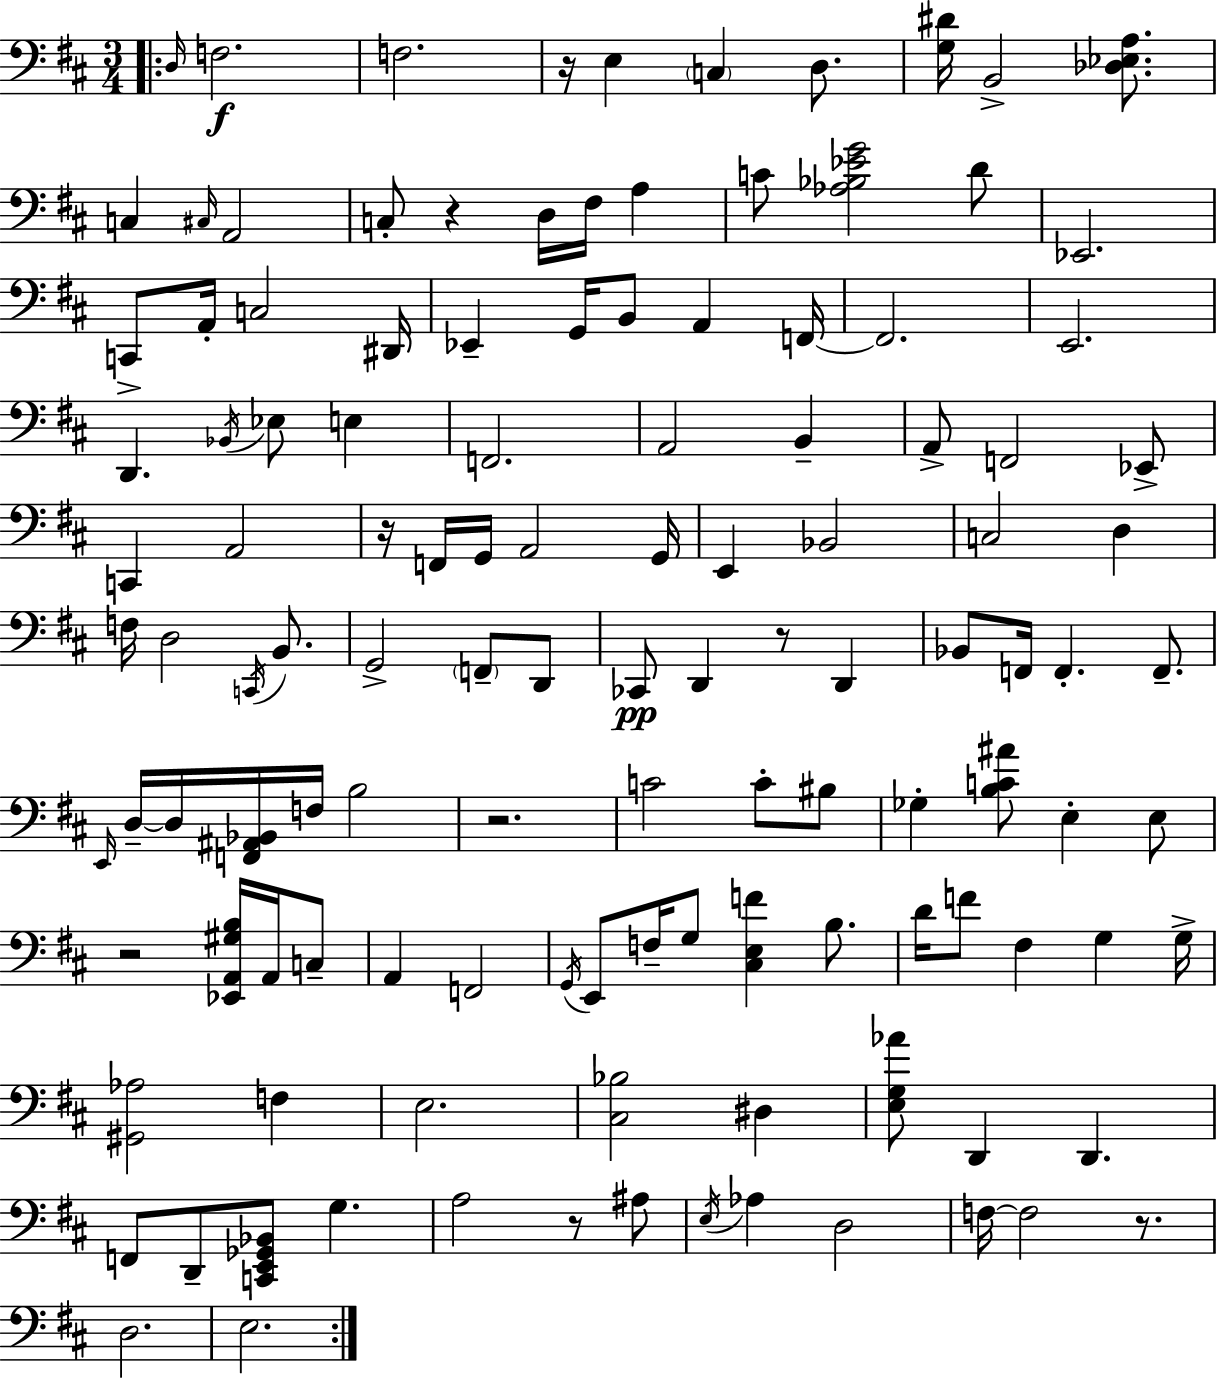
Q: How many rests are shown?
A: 8